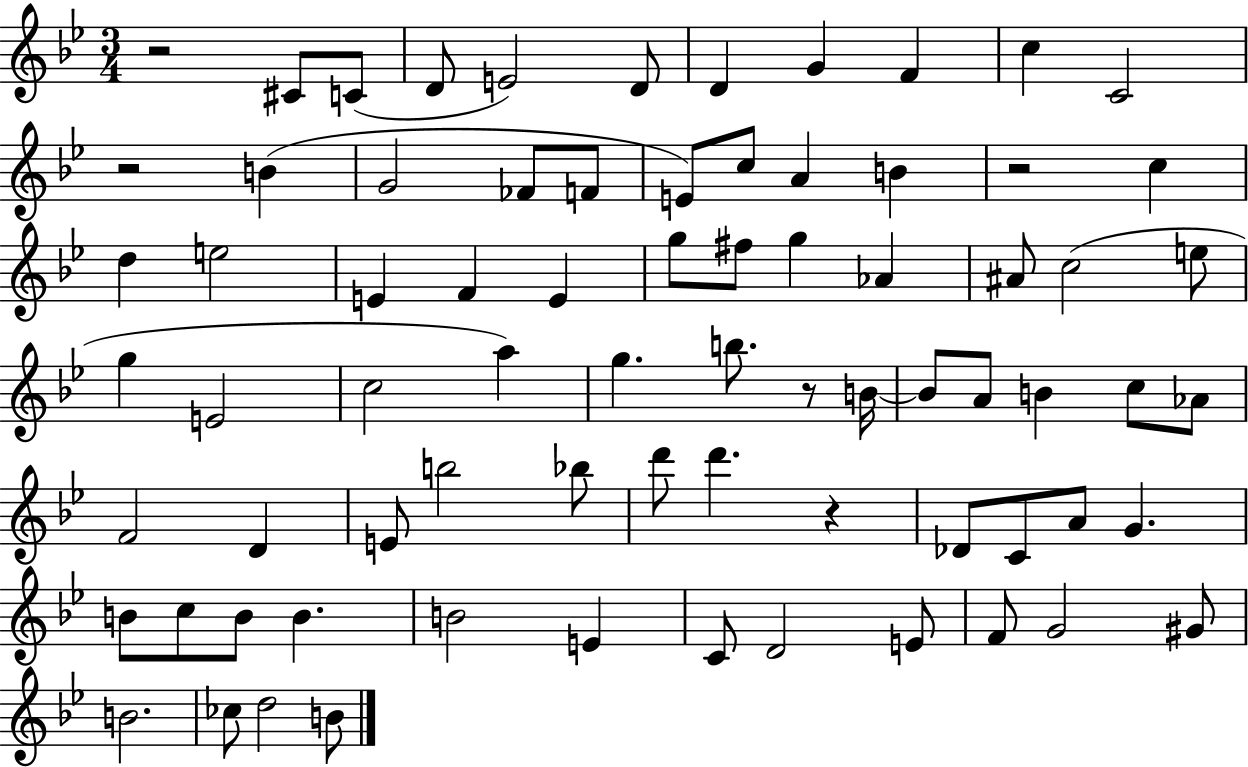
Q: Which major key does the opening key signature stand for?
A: Bb major